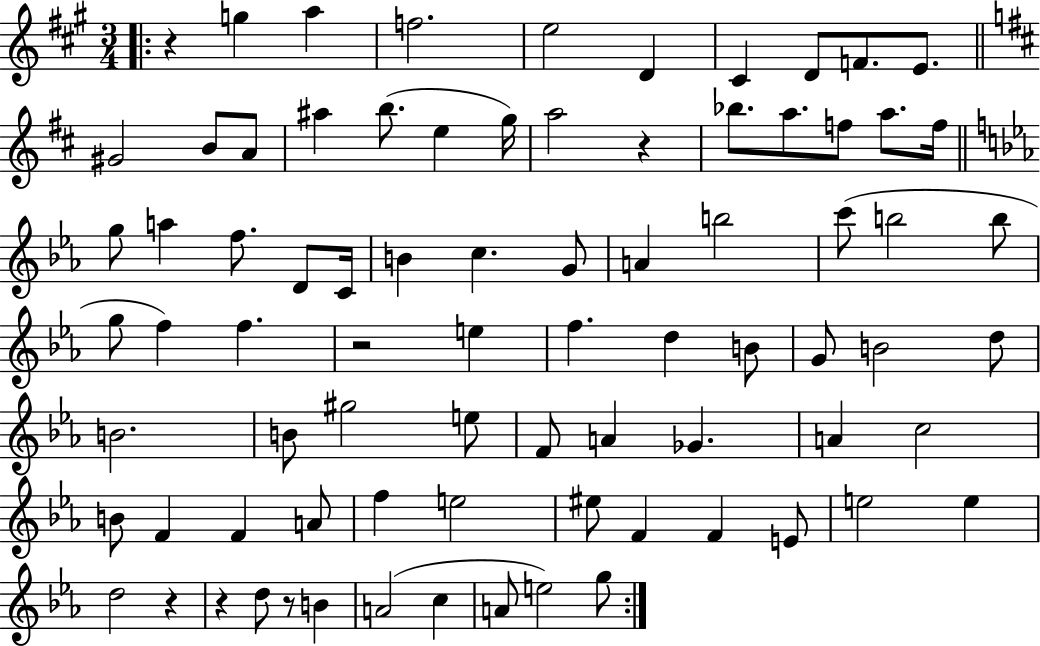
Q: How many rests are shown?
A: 6